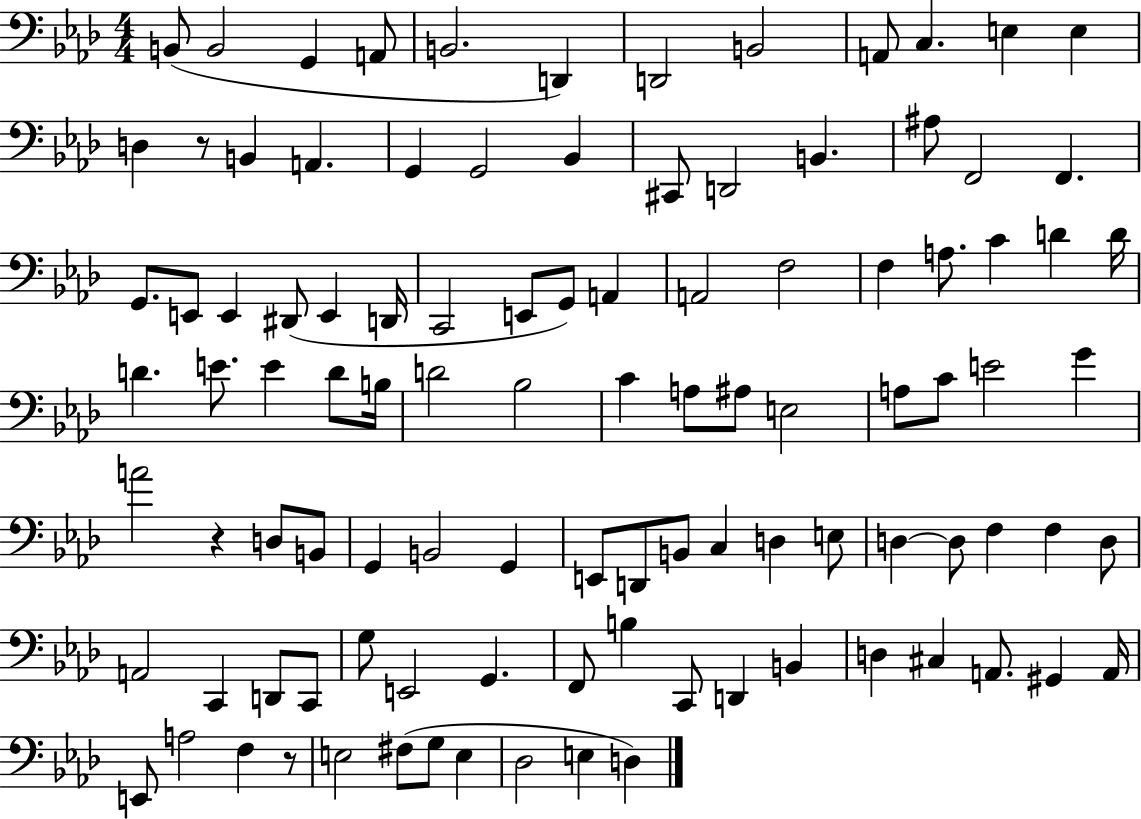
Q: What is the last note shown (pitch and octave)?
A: D3